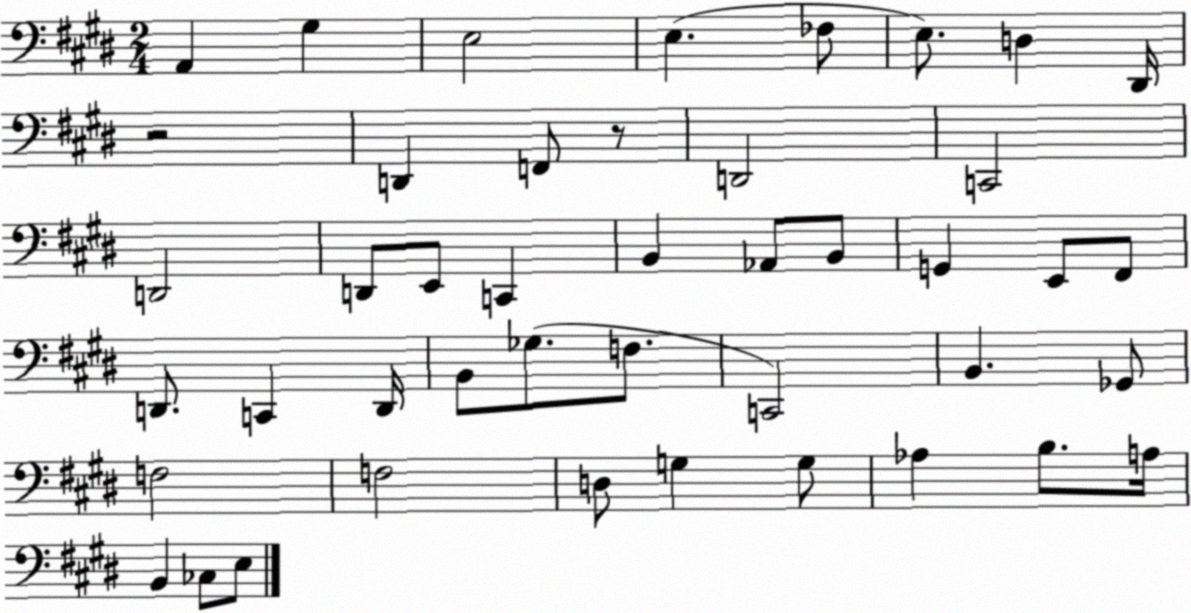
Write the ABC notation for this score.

X:1
T:
M:2/4
L:1/8
K:E clef=bass
A,,2 G,2 | E,4 | (E,3 _F, | E,3/2) =D,2 ^D,,/2 |
z4 | =D,,2 =F,, z | =D,,4 | =C,,4 |
=D,,4 | =D,, E,, =C,,2 | B,,2 _A,, B,, | =G,,2 E,, F,, |
=D,,3/2 =C,,2 =D,,/2 | B,, (_G,3/2 =F,3/2 | =C,,4) | B,,3 _G,, |
=F,4 | =F,4 | =D, =G,2 =G, | _A,2 B,3/2 =A,/2 |
B,,2 _C, E, |]